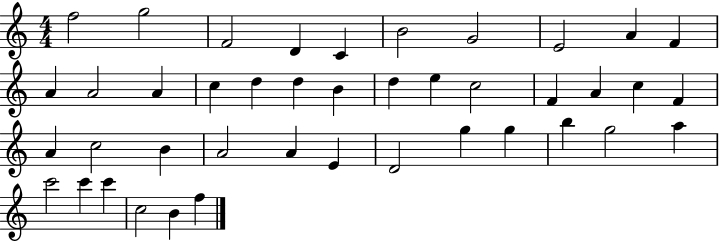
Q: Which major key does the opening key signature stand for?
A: C major